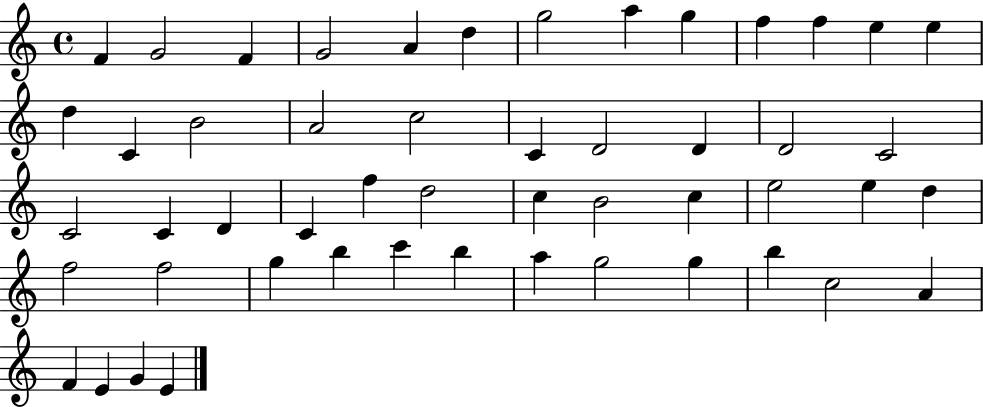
{
  \clef treble
  \time 4/4
  \defaultTimeSignature
  \key c \major
  f'4 g'2 f'4 | g'2 a'4 d''4 | g''2 a''4 g''4 | f''4 f''4 e''4 e''4 | \break d''4 c'4 b'2 | a'2 c''2 | c'4 d'2 d'4 | d'2 c'2 | \break c'2 c'4 d'4 | c'4 f''4 d''2 | c''4 b'2 c''4 | e''2 e''4 d''4 | \break f''2 f''2 | g''4 b''4 c'''4 b''4 | a''4 g''2 g''4 | b''4 c''2 a'4 | \break f'4 e'4 g'4 e'4 | \bar "|."
}